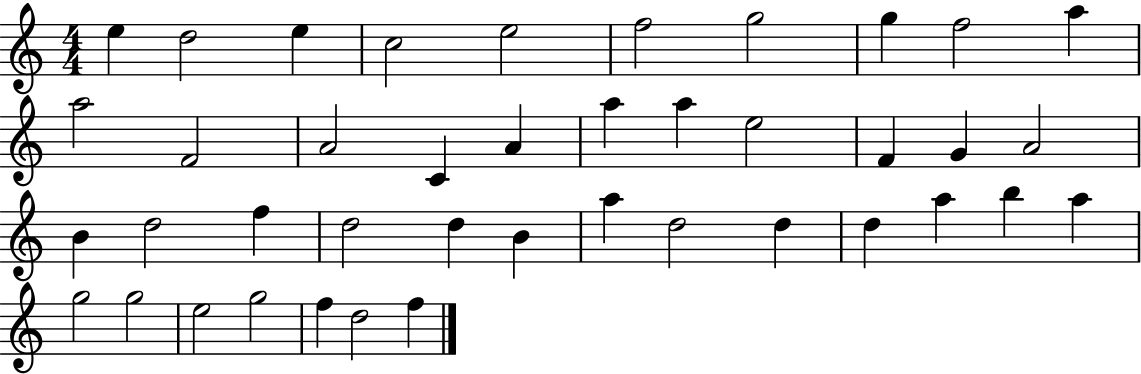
{
  \clef treble
  \numericTimeSignature
  \time 4/4
  \key c \major
  e''4 d''2 e''4 | c''2 e''2 | f''2 g''2 | g''4 f''2 a''4 | \break a''2 f'2 | a'2 c'4 a'4 | a''4 a''4 e''2 | f'4 g'4 a'2 | \break b'4 d''2 f''4 | d''2 d''4 b'4 | a''4 d''2 d''4 | d''4 a''4 b''4 a''4 | \break g''2 g''2 | e''2 g''2 | f''4 d''2 f''4 | \bar "|."
}